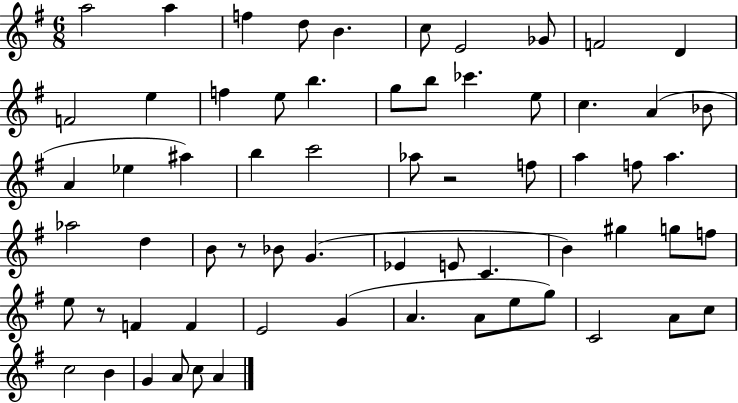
X:1
T:
M:6/8
L:1/8
K:G
a4 a2 | =f2 d B3 | c E4 _G | =F4 D2 |
=F4 e2 | =f2 e b3 | g b _c'3 e | c3 (A2 _B |
A2 _e2 ^a2) | b2 c'4 | _a z4 =f | a2 =f a3 |
_a4 d2 | B z _B (G3 | _E2 =E C3 | B2) ^g2 =g =f |
e z =F2 =F2 | E4 (G2 | A3 A e g) | C4 A c |
c4 B2 | G2 A c A2 |]